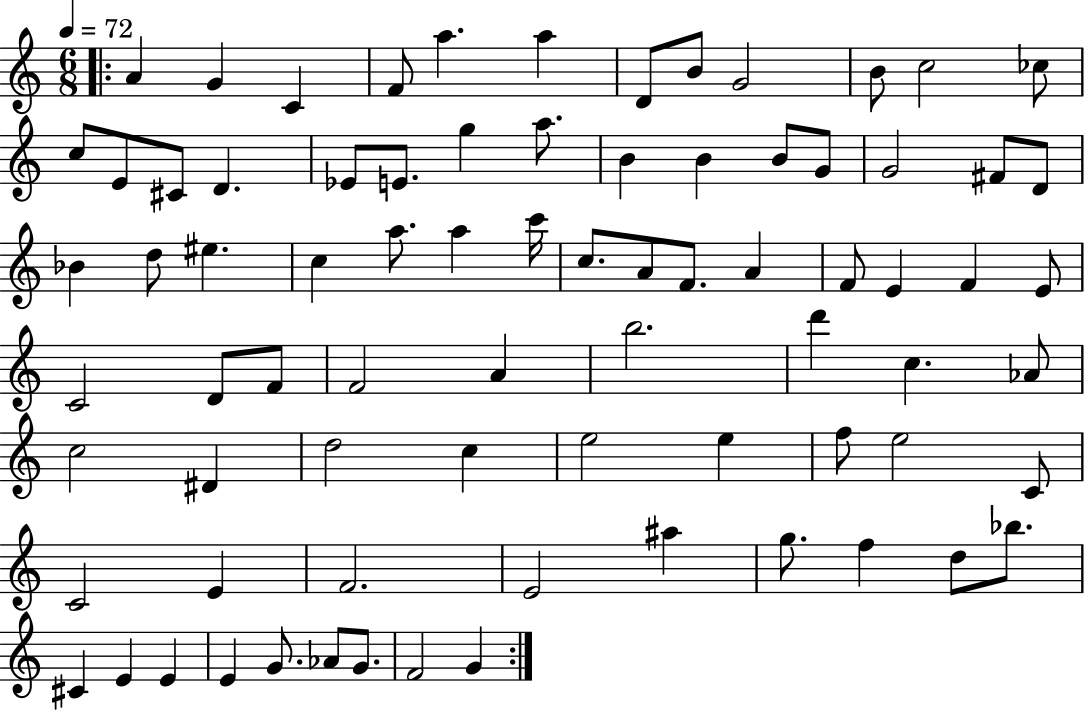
{
  \clef treble
  \numericTimeSignature
  \time 6/8
  \key c \major
  \tempo 4 = 72
  \repeat volta 2 { \bar ".|:" a'4 g'4 c'4 | f'8 a''4. a''4 | d'8 b'8 g'2 | b'8 c''2 ces''8 | \break c''8 e'8 cis'8 d'4. | ees'8 e'8. g''4 a''8. | b'4 b'4 b'8 g'8 | g'2 fis'8 d'8 | \break bes'4 d''8 eis''4. | c''4 a''8. a''4 c'''16 | c''8. a'8 f'8. a'4 | f'8 e'4 f'4 e'8 | \break c'2 d'8 f'8 | f'2 a'4 | b''2. | d'''4 c''4. aes'8 | \break c''2 dis'4 | d''2 c''4 | e''2 e''4 | f''8 e''2 c'8 | \break c'2 e'4 | f'2. | e'2 ais''4 | g''8. f''4 d''8 bes''8. | \break cis'4 e'4 e'4 | e'4 g'8. aes'8 g'8. | f'2 g'4 | }
}